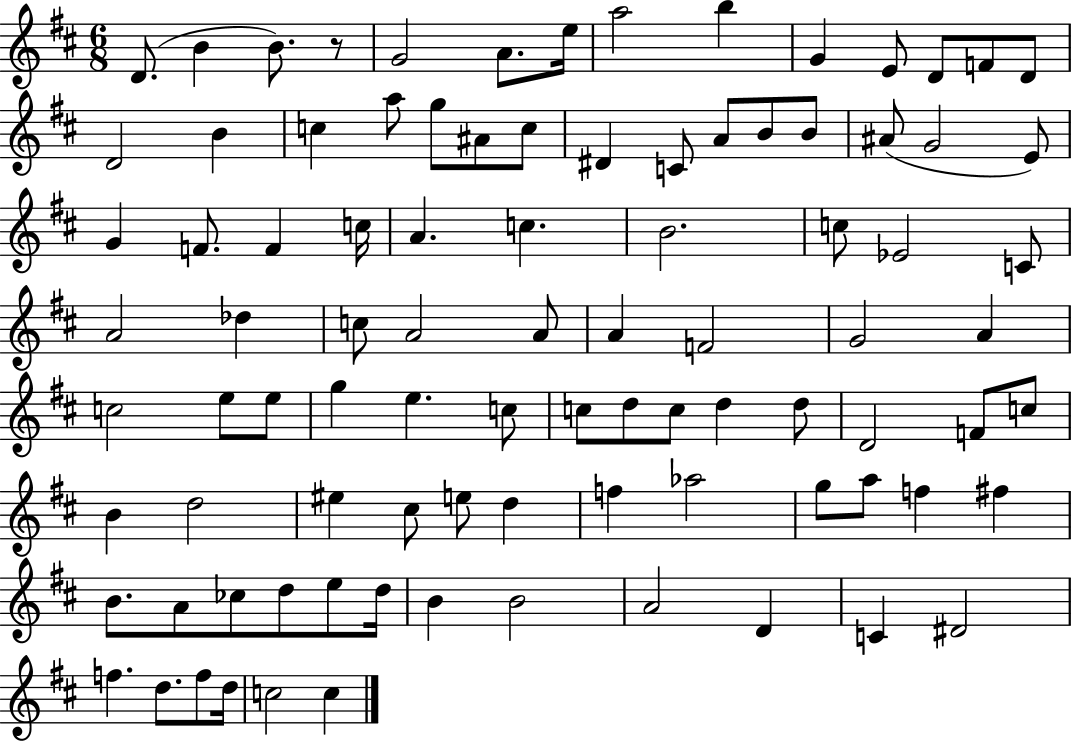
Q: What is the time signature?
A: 6/8